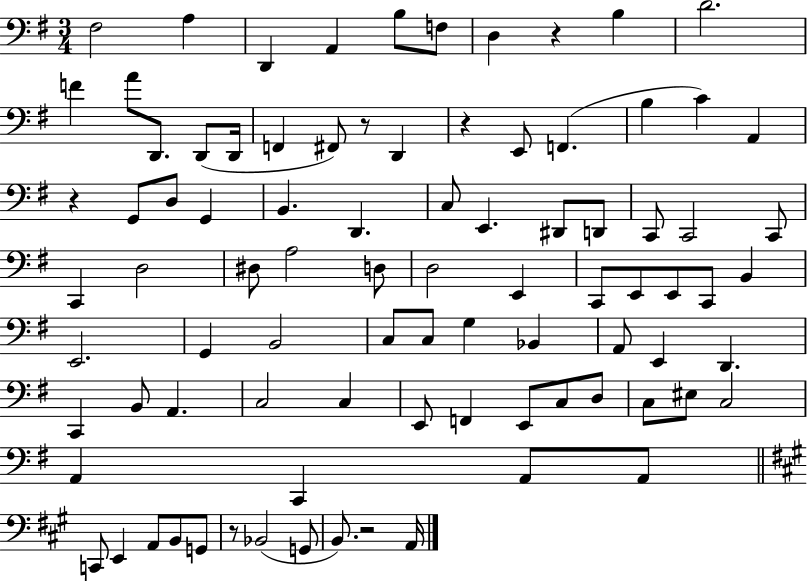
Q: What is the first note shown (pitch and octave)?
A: F#3